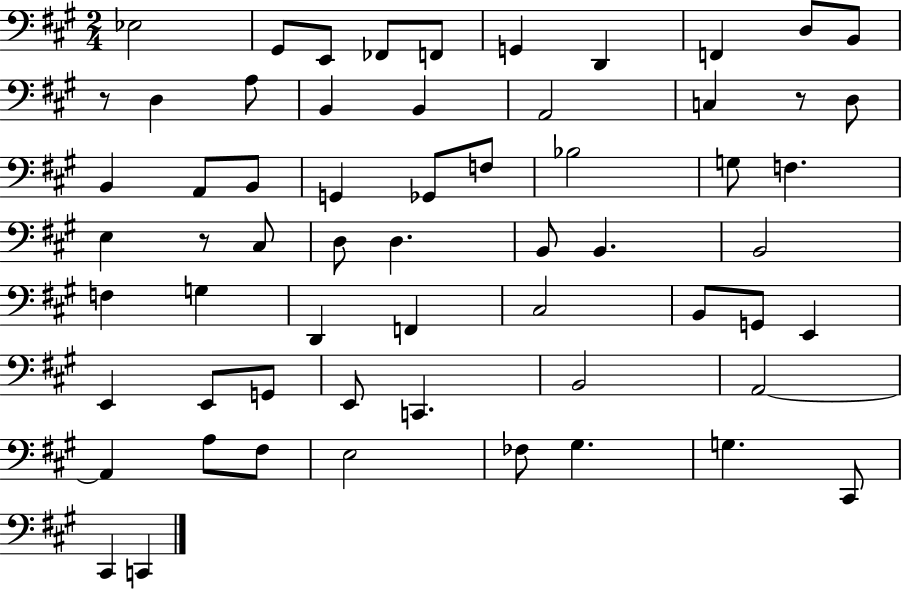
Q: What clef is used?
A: bass